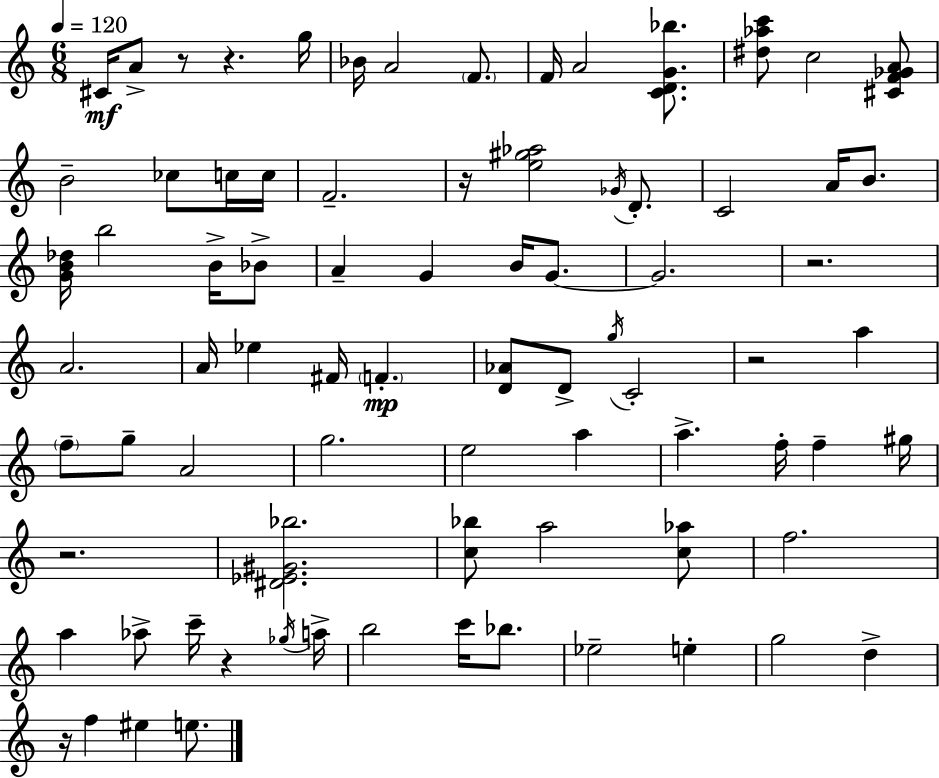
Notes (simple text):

C#4/s A4/e R/e R/q. G5/s Bb4/s A4/h F4/e. F4/s A4/h [C4,D4,G4,Bb5]/e. [D#5,Ab5,C6]/e C5/h [C#4,F4,Gb4,A4]/e B4/h Cb5/e C5/s C5/s F4/h. R/s [E5,G#5,Ab5]/h {Gb4/s} D4/e. C4/h A4/s B4/e. [G4,B4,Db5]/s B5/h B4/s Bb4/e A4/q G4/q B4/s G4/e. G4/h. R/h. A4/h. A4/s Eb5/q F#4/s F4/q. [D4,Ab4]/e D4/e {G5/s} C4/h R/h A5/q F5/e G5/e A4/h G5/h. E5/h A5/q A5/q. F5/s F5/q G#5/s R/h. [D#4,Eb4,G#4,Bb5]/h. [C5,Bb5]/e A5/h [C5,Ab5]/e F5/h. A5/q Ab5/e C6/s R/q {Gb5/s} A5/s B5/h C6/s Bb5/e. Eb5/h E5/q G5/h D5/q R/s F5/q E#5/q E5/e.